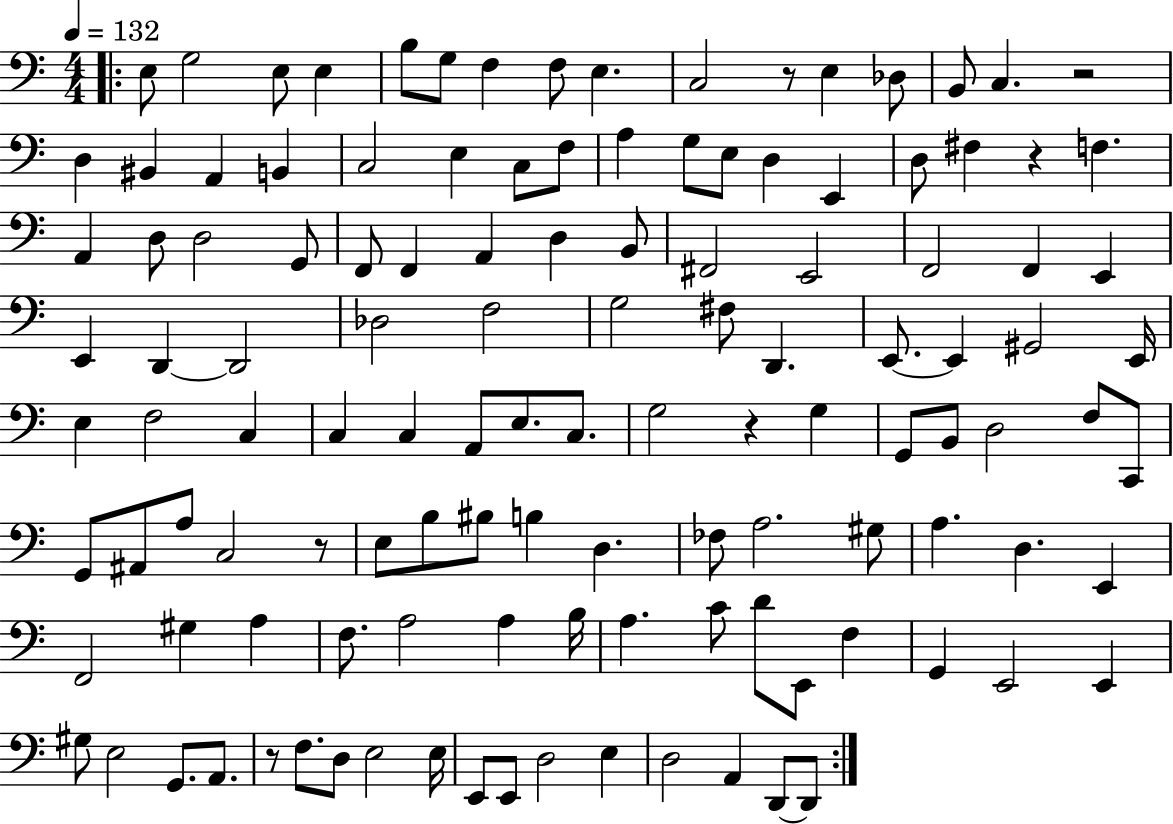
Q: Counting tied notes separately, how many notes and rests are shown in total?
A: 123